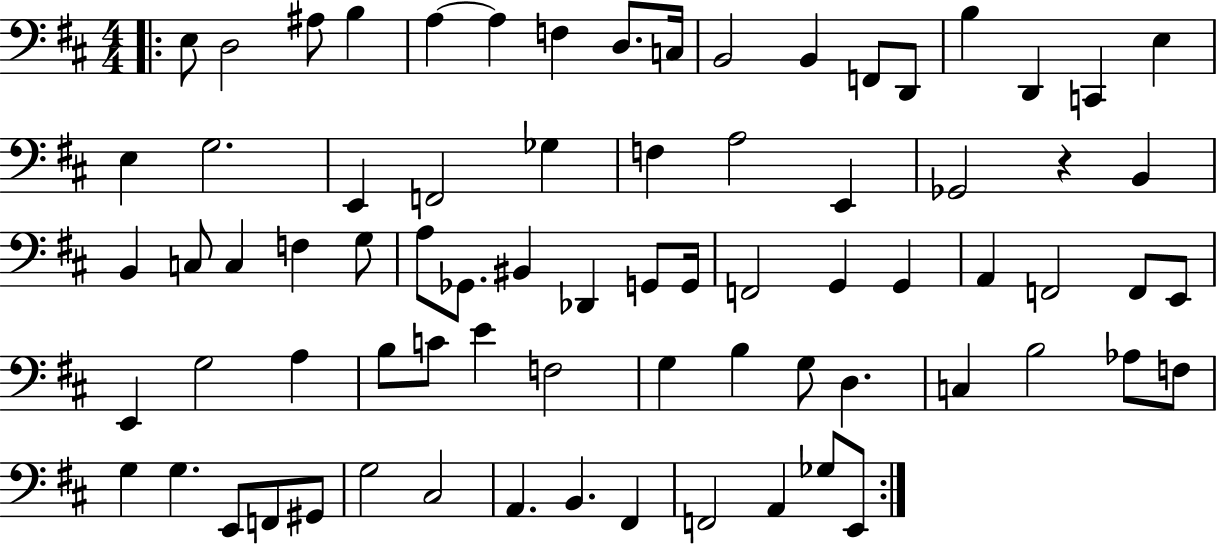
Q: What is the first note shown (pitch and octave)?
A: E3